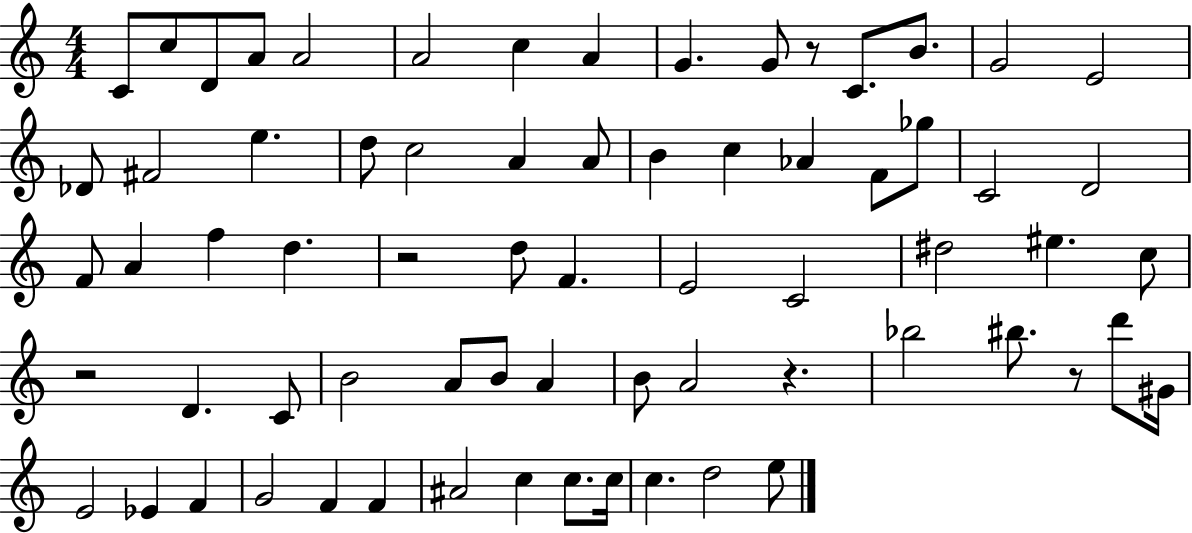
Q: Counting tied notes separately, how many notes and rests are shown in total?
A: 69